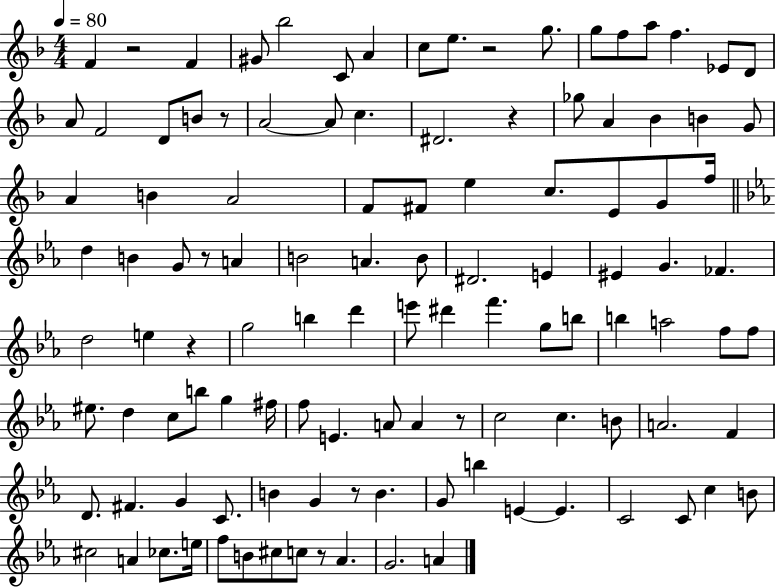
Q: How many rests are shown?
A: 9